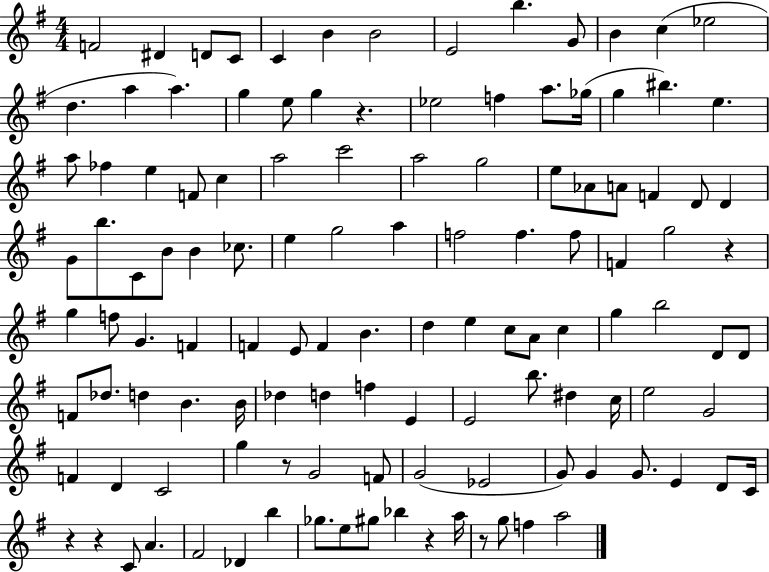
X:1
T:
M:4/4
L:1/8
K:G
=F4 ^D2 =D C | C2 B2 B4 | E4 b3 G | B2 (c2 _e4 |
d3 a2 a3) | g2 e g2 z3 | _e4 =f2 a3/2 (_g/2 | g2 ^b3) e3 |
a _f2 e2 =F c2 | a4 c'4 | a4 g4 | e _A =A =F2 D D2 |
G b3/2 C B B2 _c3/2 | e2 g4 a2 | =f4 =f3 =f | =F2 g4 z2 |
g2 =f G3 =F2 | =F2 E =F2 B3 | d2 e2 c A c2 | g2 b4 D D |
=F _d3/2 =d2 B3 B/2 | _d2 =d2 =f2 E2 | E4 b3/2 ^d2 c/2 | e4 G4 |
=F2 D2 C4 | g2 z G4 =F | (G4 _E4 | G) G2 G3/2 E2 D C/2 |
z2 z2 C A3 | F4 _D2 b2 | _g3/2 e ^g _b2 z2 a/2 | z g =f2 a4 |]